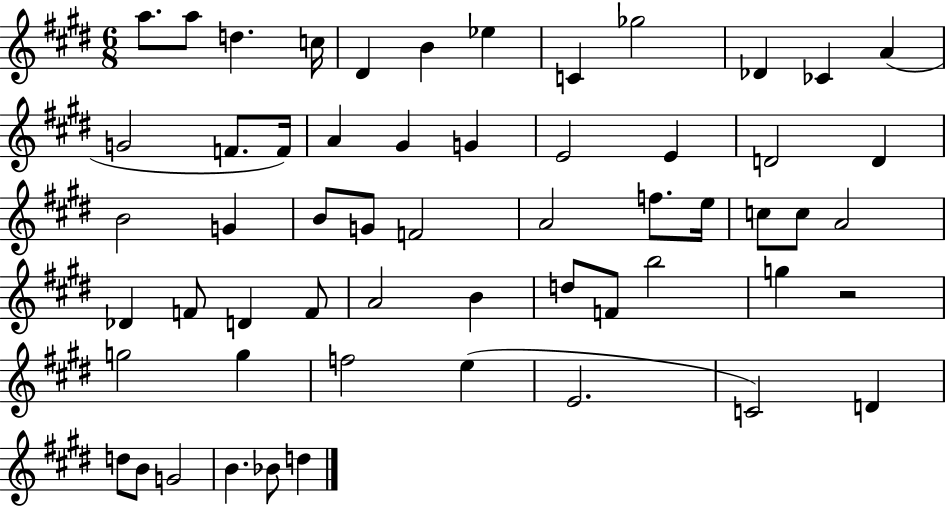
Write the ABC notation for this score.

X:1
T:
M:6/8
L:1/8
K:E
a3/2 a =d3 =c/2 | D2 B2 _e2 | =C2 _g4 | _D2 _C2 (A2 |
=G4 =F3/2 =F/2) | A2 G2 =G2 | E4 E2 | =D4 =D2 |
B4 =G2 | B =G =F4 | A4 =f3/2 e/2 | =c =c A4 |
_D2 =F =D2 =F | A4 B2 | =d =F b4 | =g2 z4 |
=g4 =g2 | =f4 (e2 | E6 | =C4) =D2 |
=d B =G4 | B3 _B =d2 |]